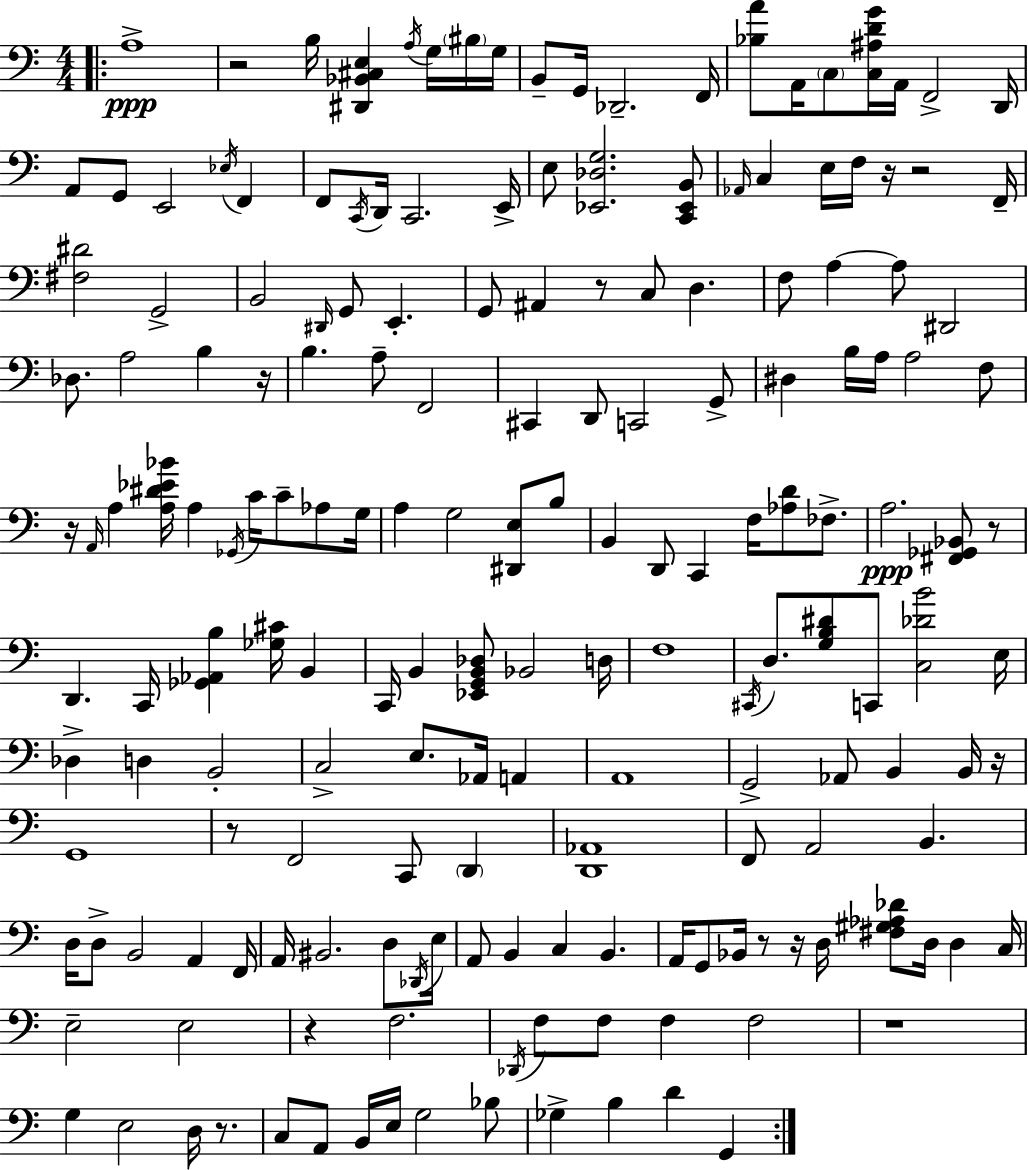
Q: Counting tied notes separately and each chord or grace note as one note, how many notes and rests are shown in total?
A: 180